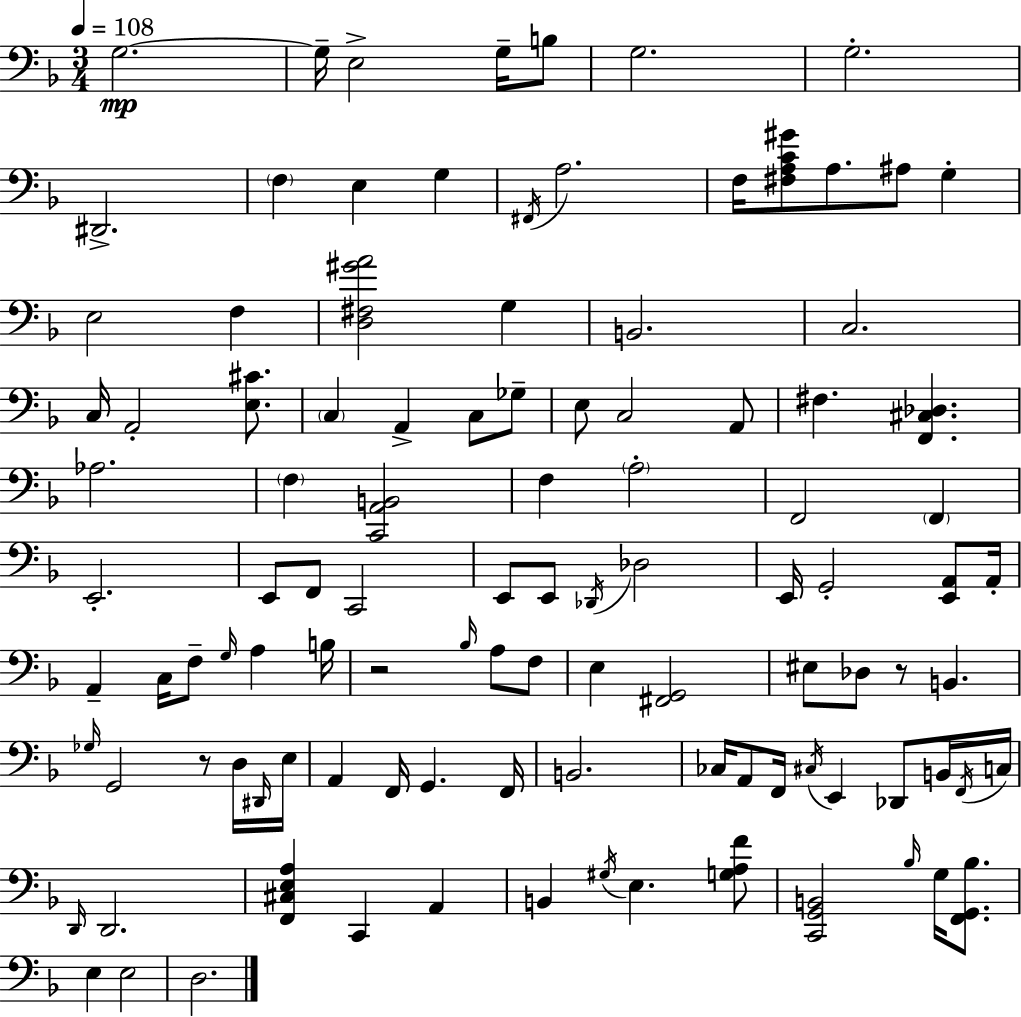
G3/h. G3/s E3/h G3/s B3/e G3/h. G3/h. D#2/h. F3/q E3/q G3/q {F#2/s} A3/h. F3/s [F#3,A3,C4,G#4]/e A3/e. A#3/e G3/q E3/h F3/q [D3,F#3,G#4,A4]/h G3/q B2/h. C3/h. C3/s A2/h [E3,C#4]/e. C3/q A2/q C3/e Gb3/e E3/e C3/h A2/e F#3/q. [F2,C#3,Db3]/q. Ab3/h. F3/q [C2,A2,B2]/h F3/q A3/h F2/h F2/q E2/h. E2/e F2/e C2/h E2/e E2/e {Db2/s} Db3/h E2/s G2/h [E2,A2]/e A2/s A2/q C3/s F3/e {G3/s} A3/q B3/s R/h {Bb3/s} A3/e F3/e E3/q [F#2,G2]/h E#3/e Db3/e R/e B2/q. {Gb3/s} G2/h R/e D3/s {D#2/s} E3/s A2/q F2/s G2/q. F2/s B2/h. Cb3/s A2/e F2/s {C#3/s} E2/q Db2/e B2/s {F2/s} C3/s {D2/s} D2/h. [F2,C#3,E3,A3]/q C2/q A2/q B2/q {G#3/s} E3/q. [G3,A3,F4]/e [C2,G2,B2]/h {Bb3/s} G3/s [F2,G2,Bb3]/e. E3/q E3/h D3/h.